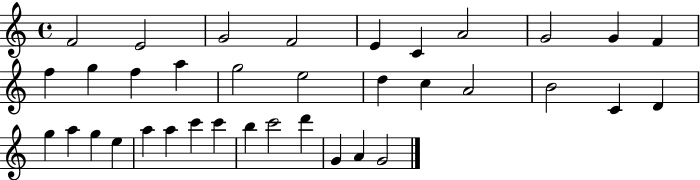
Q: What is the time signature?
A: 4/4